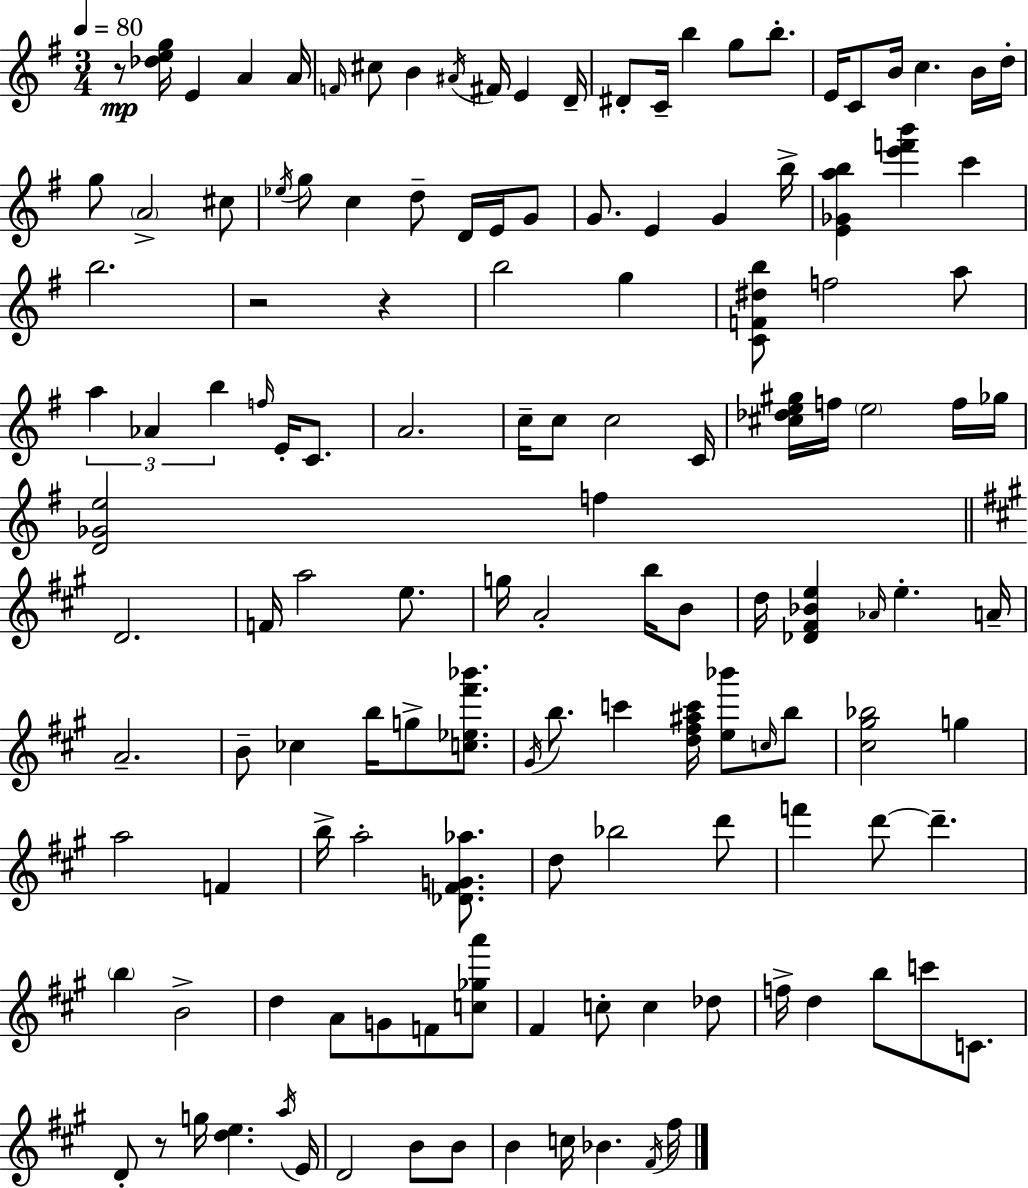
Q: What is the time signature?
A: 3/4